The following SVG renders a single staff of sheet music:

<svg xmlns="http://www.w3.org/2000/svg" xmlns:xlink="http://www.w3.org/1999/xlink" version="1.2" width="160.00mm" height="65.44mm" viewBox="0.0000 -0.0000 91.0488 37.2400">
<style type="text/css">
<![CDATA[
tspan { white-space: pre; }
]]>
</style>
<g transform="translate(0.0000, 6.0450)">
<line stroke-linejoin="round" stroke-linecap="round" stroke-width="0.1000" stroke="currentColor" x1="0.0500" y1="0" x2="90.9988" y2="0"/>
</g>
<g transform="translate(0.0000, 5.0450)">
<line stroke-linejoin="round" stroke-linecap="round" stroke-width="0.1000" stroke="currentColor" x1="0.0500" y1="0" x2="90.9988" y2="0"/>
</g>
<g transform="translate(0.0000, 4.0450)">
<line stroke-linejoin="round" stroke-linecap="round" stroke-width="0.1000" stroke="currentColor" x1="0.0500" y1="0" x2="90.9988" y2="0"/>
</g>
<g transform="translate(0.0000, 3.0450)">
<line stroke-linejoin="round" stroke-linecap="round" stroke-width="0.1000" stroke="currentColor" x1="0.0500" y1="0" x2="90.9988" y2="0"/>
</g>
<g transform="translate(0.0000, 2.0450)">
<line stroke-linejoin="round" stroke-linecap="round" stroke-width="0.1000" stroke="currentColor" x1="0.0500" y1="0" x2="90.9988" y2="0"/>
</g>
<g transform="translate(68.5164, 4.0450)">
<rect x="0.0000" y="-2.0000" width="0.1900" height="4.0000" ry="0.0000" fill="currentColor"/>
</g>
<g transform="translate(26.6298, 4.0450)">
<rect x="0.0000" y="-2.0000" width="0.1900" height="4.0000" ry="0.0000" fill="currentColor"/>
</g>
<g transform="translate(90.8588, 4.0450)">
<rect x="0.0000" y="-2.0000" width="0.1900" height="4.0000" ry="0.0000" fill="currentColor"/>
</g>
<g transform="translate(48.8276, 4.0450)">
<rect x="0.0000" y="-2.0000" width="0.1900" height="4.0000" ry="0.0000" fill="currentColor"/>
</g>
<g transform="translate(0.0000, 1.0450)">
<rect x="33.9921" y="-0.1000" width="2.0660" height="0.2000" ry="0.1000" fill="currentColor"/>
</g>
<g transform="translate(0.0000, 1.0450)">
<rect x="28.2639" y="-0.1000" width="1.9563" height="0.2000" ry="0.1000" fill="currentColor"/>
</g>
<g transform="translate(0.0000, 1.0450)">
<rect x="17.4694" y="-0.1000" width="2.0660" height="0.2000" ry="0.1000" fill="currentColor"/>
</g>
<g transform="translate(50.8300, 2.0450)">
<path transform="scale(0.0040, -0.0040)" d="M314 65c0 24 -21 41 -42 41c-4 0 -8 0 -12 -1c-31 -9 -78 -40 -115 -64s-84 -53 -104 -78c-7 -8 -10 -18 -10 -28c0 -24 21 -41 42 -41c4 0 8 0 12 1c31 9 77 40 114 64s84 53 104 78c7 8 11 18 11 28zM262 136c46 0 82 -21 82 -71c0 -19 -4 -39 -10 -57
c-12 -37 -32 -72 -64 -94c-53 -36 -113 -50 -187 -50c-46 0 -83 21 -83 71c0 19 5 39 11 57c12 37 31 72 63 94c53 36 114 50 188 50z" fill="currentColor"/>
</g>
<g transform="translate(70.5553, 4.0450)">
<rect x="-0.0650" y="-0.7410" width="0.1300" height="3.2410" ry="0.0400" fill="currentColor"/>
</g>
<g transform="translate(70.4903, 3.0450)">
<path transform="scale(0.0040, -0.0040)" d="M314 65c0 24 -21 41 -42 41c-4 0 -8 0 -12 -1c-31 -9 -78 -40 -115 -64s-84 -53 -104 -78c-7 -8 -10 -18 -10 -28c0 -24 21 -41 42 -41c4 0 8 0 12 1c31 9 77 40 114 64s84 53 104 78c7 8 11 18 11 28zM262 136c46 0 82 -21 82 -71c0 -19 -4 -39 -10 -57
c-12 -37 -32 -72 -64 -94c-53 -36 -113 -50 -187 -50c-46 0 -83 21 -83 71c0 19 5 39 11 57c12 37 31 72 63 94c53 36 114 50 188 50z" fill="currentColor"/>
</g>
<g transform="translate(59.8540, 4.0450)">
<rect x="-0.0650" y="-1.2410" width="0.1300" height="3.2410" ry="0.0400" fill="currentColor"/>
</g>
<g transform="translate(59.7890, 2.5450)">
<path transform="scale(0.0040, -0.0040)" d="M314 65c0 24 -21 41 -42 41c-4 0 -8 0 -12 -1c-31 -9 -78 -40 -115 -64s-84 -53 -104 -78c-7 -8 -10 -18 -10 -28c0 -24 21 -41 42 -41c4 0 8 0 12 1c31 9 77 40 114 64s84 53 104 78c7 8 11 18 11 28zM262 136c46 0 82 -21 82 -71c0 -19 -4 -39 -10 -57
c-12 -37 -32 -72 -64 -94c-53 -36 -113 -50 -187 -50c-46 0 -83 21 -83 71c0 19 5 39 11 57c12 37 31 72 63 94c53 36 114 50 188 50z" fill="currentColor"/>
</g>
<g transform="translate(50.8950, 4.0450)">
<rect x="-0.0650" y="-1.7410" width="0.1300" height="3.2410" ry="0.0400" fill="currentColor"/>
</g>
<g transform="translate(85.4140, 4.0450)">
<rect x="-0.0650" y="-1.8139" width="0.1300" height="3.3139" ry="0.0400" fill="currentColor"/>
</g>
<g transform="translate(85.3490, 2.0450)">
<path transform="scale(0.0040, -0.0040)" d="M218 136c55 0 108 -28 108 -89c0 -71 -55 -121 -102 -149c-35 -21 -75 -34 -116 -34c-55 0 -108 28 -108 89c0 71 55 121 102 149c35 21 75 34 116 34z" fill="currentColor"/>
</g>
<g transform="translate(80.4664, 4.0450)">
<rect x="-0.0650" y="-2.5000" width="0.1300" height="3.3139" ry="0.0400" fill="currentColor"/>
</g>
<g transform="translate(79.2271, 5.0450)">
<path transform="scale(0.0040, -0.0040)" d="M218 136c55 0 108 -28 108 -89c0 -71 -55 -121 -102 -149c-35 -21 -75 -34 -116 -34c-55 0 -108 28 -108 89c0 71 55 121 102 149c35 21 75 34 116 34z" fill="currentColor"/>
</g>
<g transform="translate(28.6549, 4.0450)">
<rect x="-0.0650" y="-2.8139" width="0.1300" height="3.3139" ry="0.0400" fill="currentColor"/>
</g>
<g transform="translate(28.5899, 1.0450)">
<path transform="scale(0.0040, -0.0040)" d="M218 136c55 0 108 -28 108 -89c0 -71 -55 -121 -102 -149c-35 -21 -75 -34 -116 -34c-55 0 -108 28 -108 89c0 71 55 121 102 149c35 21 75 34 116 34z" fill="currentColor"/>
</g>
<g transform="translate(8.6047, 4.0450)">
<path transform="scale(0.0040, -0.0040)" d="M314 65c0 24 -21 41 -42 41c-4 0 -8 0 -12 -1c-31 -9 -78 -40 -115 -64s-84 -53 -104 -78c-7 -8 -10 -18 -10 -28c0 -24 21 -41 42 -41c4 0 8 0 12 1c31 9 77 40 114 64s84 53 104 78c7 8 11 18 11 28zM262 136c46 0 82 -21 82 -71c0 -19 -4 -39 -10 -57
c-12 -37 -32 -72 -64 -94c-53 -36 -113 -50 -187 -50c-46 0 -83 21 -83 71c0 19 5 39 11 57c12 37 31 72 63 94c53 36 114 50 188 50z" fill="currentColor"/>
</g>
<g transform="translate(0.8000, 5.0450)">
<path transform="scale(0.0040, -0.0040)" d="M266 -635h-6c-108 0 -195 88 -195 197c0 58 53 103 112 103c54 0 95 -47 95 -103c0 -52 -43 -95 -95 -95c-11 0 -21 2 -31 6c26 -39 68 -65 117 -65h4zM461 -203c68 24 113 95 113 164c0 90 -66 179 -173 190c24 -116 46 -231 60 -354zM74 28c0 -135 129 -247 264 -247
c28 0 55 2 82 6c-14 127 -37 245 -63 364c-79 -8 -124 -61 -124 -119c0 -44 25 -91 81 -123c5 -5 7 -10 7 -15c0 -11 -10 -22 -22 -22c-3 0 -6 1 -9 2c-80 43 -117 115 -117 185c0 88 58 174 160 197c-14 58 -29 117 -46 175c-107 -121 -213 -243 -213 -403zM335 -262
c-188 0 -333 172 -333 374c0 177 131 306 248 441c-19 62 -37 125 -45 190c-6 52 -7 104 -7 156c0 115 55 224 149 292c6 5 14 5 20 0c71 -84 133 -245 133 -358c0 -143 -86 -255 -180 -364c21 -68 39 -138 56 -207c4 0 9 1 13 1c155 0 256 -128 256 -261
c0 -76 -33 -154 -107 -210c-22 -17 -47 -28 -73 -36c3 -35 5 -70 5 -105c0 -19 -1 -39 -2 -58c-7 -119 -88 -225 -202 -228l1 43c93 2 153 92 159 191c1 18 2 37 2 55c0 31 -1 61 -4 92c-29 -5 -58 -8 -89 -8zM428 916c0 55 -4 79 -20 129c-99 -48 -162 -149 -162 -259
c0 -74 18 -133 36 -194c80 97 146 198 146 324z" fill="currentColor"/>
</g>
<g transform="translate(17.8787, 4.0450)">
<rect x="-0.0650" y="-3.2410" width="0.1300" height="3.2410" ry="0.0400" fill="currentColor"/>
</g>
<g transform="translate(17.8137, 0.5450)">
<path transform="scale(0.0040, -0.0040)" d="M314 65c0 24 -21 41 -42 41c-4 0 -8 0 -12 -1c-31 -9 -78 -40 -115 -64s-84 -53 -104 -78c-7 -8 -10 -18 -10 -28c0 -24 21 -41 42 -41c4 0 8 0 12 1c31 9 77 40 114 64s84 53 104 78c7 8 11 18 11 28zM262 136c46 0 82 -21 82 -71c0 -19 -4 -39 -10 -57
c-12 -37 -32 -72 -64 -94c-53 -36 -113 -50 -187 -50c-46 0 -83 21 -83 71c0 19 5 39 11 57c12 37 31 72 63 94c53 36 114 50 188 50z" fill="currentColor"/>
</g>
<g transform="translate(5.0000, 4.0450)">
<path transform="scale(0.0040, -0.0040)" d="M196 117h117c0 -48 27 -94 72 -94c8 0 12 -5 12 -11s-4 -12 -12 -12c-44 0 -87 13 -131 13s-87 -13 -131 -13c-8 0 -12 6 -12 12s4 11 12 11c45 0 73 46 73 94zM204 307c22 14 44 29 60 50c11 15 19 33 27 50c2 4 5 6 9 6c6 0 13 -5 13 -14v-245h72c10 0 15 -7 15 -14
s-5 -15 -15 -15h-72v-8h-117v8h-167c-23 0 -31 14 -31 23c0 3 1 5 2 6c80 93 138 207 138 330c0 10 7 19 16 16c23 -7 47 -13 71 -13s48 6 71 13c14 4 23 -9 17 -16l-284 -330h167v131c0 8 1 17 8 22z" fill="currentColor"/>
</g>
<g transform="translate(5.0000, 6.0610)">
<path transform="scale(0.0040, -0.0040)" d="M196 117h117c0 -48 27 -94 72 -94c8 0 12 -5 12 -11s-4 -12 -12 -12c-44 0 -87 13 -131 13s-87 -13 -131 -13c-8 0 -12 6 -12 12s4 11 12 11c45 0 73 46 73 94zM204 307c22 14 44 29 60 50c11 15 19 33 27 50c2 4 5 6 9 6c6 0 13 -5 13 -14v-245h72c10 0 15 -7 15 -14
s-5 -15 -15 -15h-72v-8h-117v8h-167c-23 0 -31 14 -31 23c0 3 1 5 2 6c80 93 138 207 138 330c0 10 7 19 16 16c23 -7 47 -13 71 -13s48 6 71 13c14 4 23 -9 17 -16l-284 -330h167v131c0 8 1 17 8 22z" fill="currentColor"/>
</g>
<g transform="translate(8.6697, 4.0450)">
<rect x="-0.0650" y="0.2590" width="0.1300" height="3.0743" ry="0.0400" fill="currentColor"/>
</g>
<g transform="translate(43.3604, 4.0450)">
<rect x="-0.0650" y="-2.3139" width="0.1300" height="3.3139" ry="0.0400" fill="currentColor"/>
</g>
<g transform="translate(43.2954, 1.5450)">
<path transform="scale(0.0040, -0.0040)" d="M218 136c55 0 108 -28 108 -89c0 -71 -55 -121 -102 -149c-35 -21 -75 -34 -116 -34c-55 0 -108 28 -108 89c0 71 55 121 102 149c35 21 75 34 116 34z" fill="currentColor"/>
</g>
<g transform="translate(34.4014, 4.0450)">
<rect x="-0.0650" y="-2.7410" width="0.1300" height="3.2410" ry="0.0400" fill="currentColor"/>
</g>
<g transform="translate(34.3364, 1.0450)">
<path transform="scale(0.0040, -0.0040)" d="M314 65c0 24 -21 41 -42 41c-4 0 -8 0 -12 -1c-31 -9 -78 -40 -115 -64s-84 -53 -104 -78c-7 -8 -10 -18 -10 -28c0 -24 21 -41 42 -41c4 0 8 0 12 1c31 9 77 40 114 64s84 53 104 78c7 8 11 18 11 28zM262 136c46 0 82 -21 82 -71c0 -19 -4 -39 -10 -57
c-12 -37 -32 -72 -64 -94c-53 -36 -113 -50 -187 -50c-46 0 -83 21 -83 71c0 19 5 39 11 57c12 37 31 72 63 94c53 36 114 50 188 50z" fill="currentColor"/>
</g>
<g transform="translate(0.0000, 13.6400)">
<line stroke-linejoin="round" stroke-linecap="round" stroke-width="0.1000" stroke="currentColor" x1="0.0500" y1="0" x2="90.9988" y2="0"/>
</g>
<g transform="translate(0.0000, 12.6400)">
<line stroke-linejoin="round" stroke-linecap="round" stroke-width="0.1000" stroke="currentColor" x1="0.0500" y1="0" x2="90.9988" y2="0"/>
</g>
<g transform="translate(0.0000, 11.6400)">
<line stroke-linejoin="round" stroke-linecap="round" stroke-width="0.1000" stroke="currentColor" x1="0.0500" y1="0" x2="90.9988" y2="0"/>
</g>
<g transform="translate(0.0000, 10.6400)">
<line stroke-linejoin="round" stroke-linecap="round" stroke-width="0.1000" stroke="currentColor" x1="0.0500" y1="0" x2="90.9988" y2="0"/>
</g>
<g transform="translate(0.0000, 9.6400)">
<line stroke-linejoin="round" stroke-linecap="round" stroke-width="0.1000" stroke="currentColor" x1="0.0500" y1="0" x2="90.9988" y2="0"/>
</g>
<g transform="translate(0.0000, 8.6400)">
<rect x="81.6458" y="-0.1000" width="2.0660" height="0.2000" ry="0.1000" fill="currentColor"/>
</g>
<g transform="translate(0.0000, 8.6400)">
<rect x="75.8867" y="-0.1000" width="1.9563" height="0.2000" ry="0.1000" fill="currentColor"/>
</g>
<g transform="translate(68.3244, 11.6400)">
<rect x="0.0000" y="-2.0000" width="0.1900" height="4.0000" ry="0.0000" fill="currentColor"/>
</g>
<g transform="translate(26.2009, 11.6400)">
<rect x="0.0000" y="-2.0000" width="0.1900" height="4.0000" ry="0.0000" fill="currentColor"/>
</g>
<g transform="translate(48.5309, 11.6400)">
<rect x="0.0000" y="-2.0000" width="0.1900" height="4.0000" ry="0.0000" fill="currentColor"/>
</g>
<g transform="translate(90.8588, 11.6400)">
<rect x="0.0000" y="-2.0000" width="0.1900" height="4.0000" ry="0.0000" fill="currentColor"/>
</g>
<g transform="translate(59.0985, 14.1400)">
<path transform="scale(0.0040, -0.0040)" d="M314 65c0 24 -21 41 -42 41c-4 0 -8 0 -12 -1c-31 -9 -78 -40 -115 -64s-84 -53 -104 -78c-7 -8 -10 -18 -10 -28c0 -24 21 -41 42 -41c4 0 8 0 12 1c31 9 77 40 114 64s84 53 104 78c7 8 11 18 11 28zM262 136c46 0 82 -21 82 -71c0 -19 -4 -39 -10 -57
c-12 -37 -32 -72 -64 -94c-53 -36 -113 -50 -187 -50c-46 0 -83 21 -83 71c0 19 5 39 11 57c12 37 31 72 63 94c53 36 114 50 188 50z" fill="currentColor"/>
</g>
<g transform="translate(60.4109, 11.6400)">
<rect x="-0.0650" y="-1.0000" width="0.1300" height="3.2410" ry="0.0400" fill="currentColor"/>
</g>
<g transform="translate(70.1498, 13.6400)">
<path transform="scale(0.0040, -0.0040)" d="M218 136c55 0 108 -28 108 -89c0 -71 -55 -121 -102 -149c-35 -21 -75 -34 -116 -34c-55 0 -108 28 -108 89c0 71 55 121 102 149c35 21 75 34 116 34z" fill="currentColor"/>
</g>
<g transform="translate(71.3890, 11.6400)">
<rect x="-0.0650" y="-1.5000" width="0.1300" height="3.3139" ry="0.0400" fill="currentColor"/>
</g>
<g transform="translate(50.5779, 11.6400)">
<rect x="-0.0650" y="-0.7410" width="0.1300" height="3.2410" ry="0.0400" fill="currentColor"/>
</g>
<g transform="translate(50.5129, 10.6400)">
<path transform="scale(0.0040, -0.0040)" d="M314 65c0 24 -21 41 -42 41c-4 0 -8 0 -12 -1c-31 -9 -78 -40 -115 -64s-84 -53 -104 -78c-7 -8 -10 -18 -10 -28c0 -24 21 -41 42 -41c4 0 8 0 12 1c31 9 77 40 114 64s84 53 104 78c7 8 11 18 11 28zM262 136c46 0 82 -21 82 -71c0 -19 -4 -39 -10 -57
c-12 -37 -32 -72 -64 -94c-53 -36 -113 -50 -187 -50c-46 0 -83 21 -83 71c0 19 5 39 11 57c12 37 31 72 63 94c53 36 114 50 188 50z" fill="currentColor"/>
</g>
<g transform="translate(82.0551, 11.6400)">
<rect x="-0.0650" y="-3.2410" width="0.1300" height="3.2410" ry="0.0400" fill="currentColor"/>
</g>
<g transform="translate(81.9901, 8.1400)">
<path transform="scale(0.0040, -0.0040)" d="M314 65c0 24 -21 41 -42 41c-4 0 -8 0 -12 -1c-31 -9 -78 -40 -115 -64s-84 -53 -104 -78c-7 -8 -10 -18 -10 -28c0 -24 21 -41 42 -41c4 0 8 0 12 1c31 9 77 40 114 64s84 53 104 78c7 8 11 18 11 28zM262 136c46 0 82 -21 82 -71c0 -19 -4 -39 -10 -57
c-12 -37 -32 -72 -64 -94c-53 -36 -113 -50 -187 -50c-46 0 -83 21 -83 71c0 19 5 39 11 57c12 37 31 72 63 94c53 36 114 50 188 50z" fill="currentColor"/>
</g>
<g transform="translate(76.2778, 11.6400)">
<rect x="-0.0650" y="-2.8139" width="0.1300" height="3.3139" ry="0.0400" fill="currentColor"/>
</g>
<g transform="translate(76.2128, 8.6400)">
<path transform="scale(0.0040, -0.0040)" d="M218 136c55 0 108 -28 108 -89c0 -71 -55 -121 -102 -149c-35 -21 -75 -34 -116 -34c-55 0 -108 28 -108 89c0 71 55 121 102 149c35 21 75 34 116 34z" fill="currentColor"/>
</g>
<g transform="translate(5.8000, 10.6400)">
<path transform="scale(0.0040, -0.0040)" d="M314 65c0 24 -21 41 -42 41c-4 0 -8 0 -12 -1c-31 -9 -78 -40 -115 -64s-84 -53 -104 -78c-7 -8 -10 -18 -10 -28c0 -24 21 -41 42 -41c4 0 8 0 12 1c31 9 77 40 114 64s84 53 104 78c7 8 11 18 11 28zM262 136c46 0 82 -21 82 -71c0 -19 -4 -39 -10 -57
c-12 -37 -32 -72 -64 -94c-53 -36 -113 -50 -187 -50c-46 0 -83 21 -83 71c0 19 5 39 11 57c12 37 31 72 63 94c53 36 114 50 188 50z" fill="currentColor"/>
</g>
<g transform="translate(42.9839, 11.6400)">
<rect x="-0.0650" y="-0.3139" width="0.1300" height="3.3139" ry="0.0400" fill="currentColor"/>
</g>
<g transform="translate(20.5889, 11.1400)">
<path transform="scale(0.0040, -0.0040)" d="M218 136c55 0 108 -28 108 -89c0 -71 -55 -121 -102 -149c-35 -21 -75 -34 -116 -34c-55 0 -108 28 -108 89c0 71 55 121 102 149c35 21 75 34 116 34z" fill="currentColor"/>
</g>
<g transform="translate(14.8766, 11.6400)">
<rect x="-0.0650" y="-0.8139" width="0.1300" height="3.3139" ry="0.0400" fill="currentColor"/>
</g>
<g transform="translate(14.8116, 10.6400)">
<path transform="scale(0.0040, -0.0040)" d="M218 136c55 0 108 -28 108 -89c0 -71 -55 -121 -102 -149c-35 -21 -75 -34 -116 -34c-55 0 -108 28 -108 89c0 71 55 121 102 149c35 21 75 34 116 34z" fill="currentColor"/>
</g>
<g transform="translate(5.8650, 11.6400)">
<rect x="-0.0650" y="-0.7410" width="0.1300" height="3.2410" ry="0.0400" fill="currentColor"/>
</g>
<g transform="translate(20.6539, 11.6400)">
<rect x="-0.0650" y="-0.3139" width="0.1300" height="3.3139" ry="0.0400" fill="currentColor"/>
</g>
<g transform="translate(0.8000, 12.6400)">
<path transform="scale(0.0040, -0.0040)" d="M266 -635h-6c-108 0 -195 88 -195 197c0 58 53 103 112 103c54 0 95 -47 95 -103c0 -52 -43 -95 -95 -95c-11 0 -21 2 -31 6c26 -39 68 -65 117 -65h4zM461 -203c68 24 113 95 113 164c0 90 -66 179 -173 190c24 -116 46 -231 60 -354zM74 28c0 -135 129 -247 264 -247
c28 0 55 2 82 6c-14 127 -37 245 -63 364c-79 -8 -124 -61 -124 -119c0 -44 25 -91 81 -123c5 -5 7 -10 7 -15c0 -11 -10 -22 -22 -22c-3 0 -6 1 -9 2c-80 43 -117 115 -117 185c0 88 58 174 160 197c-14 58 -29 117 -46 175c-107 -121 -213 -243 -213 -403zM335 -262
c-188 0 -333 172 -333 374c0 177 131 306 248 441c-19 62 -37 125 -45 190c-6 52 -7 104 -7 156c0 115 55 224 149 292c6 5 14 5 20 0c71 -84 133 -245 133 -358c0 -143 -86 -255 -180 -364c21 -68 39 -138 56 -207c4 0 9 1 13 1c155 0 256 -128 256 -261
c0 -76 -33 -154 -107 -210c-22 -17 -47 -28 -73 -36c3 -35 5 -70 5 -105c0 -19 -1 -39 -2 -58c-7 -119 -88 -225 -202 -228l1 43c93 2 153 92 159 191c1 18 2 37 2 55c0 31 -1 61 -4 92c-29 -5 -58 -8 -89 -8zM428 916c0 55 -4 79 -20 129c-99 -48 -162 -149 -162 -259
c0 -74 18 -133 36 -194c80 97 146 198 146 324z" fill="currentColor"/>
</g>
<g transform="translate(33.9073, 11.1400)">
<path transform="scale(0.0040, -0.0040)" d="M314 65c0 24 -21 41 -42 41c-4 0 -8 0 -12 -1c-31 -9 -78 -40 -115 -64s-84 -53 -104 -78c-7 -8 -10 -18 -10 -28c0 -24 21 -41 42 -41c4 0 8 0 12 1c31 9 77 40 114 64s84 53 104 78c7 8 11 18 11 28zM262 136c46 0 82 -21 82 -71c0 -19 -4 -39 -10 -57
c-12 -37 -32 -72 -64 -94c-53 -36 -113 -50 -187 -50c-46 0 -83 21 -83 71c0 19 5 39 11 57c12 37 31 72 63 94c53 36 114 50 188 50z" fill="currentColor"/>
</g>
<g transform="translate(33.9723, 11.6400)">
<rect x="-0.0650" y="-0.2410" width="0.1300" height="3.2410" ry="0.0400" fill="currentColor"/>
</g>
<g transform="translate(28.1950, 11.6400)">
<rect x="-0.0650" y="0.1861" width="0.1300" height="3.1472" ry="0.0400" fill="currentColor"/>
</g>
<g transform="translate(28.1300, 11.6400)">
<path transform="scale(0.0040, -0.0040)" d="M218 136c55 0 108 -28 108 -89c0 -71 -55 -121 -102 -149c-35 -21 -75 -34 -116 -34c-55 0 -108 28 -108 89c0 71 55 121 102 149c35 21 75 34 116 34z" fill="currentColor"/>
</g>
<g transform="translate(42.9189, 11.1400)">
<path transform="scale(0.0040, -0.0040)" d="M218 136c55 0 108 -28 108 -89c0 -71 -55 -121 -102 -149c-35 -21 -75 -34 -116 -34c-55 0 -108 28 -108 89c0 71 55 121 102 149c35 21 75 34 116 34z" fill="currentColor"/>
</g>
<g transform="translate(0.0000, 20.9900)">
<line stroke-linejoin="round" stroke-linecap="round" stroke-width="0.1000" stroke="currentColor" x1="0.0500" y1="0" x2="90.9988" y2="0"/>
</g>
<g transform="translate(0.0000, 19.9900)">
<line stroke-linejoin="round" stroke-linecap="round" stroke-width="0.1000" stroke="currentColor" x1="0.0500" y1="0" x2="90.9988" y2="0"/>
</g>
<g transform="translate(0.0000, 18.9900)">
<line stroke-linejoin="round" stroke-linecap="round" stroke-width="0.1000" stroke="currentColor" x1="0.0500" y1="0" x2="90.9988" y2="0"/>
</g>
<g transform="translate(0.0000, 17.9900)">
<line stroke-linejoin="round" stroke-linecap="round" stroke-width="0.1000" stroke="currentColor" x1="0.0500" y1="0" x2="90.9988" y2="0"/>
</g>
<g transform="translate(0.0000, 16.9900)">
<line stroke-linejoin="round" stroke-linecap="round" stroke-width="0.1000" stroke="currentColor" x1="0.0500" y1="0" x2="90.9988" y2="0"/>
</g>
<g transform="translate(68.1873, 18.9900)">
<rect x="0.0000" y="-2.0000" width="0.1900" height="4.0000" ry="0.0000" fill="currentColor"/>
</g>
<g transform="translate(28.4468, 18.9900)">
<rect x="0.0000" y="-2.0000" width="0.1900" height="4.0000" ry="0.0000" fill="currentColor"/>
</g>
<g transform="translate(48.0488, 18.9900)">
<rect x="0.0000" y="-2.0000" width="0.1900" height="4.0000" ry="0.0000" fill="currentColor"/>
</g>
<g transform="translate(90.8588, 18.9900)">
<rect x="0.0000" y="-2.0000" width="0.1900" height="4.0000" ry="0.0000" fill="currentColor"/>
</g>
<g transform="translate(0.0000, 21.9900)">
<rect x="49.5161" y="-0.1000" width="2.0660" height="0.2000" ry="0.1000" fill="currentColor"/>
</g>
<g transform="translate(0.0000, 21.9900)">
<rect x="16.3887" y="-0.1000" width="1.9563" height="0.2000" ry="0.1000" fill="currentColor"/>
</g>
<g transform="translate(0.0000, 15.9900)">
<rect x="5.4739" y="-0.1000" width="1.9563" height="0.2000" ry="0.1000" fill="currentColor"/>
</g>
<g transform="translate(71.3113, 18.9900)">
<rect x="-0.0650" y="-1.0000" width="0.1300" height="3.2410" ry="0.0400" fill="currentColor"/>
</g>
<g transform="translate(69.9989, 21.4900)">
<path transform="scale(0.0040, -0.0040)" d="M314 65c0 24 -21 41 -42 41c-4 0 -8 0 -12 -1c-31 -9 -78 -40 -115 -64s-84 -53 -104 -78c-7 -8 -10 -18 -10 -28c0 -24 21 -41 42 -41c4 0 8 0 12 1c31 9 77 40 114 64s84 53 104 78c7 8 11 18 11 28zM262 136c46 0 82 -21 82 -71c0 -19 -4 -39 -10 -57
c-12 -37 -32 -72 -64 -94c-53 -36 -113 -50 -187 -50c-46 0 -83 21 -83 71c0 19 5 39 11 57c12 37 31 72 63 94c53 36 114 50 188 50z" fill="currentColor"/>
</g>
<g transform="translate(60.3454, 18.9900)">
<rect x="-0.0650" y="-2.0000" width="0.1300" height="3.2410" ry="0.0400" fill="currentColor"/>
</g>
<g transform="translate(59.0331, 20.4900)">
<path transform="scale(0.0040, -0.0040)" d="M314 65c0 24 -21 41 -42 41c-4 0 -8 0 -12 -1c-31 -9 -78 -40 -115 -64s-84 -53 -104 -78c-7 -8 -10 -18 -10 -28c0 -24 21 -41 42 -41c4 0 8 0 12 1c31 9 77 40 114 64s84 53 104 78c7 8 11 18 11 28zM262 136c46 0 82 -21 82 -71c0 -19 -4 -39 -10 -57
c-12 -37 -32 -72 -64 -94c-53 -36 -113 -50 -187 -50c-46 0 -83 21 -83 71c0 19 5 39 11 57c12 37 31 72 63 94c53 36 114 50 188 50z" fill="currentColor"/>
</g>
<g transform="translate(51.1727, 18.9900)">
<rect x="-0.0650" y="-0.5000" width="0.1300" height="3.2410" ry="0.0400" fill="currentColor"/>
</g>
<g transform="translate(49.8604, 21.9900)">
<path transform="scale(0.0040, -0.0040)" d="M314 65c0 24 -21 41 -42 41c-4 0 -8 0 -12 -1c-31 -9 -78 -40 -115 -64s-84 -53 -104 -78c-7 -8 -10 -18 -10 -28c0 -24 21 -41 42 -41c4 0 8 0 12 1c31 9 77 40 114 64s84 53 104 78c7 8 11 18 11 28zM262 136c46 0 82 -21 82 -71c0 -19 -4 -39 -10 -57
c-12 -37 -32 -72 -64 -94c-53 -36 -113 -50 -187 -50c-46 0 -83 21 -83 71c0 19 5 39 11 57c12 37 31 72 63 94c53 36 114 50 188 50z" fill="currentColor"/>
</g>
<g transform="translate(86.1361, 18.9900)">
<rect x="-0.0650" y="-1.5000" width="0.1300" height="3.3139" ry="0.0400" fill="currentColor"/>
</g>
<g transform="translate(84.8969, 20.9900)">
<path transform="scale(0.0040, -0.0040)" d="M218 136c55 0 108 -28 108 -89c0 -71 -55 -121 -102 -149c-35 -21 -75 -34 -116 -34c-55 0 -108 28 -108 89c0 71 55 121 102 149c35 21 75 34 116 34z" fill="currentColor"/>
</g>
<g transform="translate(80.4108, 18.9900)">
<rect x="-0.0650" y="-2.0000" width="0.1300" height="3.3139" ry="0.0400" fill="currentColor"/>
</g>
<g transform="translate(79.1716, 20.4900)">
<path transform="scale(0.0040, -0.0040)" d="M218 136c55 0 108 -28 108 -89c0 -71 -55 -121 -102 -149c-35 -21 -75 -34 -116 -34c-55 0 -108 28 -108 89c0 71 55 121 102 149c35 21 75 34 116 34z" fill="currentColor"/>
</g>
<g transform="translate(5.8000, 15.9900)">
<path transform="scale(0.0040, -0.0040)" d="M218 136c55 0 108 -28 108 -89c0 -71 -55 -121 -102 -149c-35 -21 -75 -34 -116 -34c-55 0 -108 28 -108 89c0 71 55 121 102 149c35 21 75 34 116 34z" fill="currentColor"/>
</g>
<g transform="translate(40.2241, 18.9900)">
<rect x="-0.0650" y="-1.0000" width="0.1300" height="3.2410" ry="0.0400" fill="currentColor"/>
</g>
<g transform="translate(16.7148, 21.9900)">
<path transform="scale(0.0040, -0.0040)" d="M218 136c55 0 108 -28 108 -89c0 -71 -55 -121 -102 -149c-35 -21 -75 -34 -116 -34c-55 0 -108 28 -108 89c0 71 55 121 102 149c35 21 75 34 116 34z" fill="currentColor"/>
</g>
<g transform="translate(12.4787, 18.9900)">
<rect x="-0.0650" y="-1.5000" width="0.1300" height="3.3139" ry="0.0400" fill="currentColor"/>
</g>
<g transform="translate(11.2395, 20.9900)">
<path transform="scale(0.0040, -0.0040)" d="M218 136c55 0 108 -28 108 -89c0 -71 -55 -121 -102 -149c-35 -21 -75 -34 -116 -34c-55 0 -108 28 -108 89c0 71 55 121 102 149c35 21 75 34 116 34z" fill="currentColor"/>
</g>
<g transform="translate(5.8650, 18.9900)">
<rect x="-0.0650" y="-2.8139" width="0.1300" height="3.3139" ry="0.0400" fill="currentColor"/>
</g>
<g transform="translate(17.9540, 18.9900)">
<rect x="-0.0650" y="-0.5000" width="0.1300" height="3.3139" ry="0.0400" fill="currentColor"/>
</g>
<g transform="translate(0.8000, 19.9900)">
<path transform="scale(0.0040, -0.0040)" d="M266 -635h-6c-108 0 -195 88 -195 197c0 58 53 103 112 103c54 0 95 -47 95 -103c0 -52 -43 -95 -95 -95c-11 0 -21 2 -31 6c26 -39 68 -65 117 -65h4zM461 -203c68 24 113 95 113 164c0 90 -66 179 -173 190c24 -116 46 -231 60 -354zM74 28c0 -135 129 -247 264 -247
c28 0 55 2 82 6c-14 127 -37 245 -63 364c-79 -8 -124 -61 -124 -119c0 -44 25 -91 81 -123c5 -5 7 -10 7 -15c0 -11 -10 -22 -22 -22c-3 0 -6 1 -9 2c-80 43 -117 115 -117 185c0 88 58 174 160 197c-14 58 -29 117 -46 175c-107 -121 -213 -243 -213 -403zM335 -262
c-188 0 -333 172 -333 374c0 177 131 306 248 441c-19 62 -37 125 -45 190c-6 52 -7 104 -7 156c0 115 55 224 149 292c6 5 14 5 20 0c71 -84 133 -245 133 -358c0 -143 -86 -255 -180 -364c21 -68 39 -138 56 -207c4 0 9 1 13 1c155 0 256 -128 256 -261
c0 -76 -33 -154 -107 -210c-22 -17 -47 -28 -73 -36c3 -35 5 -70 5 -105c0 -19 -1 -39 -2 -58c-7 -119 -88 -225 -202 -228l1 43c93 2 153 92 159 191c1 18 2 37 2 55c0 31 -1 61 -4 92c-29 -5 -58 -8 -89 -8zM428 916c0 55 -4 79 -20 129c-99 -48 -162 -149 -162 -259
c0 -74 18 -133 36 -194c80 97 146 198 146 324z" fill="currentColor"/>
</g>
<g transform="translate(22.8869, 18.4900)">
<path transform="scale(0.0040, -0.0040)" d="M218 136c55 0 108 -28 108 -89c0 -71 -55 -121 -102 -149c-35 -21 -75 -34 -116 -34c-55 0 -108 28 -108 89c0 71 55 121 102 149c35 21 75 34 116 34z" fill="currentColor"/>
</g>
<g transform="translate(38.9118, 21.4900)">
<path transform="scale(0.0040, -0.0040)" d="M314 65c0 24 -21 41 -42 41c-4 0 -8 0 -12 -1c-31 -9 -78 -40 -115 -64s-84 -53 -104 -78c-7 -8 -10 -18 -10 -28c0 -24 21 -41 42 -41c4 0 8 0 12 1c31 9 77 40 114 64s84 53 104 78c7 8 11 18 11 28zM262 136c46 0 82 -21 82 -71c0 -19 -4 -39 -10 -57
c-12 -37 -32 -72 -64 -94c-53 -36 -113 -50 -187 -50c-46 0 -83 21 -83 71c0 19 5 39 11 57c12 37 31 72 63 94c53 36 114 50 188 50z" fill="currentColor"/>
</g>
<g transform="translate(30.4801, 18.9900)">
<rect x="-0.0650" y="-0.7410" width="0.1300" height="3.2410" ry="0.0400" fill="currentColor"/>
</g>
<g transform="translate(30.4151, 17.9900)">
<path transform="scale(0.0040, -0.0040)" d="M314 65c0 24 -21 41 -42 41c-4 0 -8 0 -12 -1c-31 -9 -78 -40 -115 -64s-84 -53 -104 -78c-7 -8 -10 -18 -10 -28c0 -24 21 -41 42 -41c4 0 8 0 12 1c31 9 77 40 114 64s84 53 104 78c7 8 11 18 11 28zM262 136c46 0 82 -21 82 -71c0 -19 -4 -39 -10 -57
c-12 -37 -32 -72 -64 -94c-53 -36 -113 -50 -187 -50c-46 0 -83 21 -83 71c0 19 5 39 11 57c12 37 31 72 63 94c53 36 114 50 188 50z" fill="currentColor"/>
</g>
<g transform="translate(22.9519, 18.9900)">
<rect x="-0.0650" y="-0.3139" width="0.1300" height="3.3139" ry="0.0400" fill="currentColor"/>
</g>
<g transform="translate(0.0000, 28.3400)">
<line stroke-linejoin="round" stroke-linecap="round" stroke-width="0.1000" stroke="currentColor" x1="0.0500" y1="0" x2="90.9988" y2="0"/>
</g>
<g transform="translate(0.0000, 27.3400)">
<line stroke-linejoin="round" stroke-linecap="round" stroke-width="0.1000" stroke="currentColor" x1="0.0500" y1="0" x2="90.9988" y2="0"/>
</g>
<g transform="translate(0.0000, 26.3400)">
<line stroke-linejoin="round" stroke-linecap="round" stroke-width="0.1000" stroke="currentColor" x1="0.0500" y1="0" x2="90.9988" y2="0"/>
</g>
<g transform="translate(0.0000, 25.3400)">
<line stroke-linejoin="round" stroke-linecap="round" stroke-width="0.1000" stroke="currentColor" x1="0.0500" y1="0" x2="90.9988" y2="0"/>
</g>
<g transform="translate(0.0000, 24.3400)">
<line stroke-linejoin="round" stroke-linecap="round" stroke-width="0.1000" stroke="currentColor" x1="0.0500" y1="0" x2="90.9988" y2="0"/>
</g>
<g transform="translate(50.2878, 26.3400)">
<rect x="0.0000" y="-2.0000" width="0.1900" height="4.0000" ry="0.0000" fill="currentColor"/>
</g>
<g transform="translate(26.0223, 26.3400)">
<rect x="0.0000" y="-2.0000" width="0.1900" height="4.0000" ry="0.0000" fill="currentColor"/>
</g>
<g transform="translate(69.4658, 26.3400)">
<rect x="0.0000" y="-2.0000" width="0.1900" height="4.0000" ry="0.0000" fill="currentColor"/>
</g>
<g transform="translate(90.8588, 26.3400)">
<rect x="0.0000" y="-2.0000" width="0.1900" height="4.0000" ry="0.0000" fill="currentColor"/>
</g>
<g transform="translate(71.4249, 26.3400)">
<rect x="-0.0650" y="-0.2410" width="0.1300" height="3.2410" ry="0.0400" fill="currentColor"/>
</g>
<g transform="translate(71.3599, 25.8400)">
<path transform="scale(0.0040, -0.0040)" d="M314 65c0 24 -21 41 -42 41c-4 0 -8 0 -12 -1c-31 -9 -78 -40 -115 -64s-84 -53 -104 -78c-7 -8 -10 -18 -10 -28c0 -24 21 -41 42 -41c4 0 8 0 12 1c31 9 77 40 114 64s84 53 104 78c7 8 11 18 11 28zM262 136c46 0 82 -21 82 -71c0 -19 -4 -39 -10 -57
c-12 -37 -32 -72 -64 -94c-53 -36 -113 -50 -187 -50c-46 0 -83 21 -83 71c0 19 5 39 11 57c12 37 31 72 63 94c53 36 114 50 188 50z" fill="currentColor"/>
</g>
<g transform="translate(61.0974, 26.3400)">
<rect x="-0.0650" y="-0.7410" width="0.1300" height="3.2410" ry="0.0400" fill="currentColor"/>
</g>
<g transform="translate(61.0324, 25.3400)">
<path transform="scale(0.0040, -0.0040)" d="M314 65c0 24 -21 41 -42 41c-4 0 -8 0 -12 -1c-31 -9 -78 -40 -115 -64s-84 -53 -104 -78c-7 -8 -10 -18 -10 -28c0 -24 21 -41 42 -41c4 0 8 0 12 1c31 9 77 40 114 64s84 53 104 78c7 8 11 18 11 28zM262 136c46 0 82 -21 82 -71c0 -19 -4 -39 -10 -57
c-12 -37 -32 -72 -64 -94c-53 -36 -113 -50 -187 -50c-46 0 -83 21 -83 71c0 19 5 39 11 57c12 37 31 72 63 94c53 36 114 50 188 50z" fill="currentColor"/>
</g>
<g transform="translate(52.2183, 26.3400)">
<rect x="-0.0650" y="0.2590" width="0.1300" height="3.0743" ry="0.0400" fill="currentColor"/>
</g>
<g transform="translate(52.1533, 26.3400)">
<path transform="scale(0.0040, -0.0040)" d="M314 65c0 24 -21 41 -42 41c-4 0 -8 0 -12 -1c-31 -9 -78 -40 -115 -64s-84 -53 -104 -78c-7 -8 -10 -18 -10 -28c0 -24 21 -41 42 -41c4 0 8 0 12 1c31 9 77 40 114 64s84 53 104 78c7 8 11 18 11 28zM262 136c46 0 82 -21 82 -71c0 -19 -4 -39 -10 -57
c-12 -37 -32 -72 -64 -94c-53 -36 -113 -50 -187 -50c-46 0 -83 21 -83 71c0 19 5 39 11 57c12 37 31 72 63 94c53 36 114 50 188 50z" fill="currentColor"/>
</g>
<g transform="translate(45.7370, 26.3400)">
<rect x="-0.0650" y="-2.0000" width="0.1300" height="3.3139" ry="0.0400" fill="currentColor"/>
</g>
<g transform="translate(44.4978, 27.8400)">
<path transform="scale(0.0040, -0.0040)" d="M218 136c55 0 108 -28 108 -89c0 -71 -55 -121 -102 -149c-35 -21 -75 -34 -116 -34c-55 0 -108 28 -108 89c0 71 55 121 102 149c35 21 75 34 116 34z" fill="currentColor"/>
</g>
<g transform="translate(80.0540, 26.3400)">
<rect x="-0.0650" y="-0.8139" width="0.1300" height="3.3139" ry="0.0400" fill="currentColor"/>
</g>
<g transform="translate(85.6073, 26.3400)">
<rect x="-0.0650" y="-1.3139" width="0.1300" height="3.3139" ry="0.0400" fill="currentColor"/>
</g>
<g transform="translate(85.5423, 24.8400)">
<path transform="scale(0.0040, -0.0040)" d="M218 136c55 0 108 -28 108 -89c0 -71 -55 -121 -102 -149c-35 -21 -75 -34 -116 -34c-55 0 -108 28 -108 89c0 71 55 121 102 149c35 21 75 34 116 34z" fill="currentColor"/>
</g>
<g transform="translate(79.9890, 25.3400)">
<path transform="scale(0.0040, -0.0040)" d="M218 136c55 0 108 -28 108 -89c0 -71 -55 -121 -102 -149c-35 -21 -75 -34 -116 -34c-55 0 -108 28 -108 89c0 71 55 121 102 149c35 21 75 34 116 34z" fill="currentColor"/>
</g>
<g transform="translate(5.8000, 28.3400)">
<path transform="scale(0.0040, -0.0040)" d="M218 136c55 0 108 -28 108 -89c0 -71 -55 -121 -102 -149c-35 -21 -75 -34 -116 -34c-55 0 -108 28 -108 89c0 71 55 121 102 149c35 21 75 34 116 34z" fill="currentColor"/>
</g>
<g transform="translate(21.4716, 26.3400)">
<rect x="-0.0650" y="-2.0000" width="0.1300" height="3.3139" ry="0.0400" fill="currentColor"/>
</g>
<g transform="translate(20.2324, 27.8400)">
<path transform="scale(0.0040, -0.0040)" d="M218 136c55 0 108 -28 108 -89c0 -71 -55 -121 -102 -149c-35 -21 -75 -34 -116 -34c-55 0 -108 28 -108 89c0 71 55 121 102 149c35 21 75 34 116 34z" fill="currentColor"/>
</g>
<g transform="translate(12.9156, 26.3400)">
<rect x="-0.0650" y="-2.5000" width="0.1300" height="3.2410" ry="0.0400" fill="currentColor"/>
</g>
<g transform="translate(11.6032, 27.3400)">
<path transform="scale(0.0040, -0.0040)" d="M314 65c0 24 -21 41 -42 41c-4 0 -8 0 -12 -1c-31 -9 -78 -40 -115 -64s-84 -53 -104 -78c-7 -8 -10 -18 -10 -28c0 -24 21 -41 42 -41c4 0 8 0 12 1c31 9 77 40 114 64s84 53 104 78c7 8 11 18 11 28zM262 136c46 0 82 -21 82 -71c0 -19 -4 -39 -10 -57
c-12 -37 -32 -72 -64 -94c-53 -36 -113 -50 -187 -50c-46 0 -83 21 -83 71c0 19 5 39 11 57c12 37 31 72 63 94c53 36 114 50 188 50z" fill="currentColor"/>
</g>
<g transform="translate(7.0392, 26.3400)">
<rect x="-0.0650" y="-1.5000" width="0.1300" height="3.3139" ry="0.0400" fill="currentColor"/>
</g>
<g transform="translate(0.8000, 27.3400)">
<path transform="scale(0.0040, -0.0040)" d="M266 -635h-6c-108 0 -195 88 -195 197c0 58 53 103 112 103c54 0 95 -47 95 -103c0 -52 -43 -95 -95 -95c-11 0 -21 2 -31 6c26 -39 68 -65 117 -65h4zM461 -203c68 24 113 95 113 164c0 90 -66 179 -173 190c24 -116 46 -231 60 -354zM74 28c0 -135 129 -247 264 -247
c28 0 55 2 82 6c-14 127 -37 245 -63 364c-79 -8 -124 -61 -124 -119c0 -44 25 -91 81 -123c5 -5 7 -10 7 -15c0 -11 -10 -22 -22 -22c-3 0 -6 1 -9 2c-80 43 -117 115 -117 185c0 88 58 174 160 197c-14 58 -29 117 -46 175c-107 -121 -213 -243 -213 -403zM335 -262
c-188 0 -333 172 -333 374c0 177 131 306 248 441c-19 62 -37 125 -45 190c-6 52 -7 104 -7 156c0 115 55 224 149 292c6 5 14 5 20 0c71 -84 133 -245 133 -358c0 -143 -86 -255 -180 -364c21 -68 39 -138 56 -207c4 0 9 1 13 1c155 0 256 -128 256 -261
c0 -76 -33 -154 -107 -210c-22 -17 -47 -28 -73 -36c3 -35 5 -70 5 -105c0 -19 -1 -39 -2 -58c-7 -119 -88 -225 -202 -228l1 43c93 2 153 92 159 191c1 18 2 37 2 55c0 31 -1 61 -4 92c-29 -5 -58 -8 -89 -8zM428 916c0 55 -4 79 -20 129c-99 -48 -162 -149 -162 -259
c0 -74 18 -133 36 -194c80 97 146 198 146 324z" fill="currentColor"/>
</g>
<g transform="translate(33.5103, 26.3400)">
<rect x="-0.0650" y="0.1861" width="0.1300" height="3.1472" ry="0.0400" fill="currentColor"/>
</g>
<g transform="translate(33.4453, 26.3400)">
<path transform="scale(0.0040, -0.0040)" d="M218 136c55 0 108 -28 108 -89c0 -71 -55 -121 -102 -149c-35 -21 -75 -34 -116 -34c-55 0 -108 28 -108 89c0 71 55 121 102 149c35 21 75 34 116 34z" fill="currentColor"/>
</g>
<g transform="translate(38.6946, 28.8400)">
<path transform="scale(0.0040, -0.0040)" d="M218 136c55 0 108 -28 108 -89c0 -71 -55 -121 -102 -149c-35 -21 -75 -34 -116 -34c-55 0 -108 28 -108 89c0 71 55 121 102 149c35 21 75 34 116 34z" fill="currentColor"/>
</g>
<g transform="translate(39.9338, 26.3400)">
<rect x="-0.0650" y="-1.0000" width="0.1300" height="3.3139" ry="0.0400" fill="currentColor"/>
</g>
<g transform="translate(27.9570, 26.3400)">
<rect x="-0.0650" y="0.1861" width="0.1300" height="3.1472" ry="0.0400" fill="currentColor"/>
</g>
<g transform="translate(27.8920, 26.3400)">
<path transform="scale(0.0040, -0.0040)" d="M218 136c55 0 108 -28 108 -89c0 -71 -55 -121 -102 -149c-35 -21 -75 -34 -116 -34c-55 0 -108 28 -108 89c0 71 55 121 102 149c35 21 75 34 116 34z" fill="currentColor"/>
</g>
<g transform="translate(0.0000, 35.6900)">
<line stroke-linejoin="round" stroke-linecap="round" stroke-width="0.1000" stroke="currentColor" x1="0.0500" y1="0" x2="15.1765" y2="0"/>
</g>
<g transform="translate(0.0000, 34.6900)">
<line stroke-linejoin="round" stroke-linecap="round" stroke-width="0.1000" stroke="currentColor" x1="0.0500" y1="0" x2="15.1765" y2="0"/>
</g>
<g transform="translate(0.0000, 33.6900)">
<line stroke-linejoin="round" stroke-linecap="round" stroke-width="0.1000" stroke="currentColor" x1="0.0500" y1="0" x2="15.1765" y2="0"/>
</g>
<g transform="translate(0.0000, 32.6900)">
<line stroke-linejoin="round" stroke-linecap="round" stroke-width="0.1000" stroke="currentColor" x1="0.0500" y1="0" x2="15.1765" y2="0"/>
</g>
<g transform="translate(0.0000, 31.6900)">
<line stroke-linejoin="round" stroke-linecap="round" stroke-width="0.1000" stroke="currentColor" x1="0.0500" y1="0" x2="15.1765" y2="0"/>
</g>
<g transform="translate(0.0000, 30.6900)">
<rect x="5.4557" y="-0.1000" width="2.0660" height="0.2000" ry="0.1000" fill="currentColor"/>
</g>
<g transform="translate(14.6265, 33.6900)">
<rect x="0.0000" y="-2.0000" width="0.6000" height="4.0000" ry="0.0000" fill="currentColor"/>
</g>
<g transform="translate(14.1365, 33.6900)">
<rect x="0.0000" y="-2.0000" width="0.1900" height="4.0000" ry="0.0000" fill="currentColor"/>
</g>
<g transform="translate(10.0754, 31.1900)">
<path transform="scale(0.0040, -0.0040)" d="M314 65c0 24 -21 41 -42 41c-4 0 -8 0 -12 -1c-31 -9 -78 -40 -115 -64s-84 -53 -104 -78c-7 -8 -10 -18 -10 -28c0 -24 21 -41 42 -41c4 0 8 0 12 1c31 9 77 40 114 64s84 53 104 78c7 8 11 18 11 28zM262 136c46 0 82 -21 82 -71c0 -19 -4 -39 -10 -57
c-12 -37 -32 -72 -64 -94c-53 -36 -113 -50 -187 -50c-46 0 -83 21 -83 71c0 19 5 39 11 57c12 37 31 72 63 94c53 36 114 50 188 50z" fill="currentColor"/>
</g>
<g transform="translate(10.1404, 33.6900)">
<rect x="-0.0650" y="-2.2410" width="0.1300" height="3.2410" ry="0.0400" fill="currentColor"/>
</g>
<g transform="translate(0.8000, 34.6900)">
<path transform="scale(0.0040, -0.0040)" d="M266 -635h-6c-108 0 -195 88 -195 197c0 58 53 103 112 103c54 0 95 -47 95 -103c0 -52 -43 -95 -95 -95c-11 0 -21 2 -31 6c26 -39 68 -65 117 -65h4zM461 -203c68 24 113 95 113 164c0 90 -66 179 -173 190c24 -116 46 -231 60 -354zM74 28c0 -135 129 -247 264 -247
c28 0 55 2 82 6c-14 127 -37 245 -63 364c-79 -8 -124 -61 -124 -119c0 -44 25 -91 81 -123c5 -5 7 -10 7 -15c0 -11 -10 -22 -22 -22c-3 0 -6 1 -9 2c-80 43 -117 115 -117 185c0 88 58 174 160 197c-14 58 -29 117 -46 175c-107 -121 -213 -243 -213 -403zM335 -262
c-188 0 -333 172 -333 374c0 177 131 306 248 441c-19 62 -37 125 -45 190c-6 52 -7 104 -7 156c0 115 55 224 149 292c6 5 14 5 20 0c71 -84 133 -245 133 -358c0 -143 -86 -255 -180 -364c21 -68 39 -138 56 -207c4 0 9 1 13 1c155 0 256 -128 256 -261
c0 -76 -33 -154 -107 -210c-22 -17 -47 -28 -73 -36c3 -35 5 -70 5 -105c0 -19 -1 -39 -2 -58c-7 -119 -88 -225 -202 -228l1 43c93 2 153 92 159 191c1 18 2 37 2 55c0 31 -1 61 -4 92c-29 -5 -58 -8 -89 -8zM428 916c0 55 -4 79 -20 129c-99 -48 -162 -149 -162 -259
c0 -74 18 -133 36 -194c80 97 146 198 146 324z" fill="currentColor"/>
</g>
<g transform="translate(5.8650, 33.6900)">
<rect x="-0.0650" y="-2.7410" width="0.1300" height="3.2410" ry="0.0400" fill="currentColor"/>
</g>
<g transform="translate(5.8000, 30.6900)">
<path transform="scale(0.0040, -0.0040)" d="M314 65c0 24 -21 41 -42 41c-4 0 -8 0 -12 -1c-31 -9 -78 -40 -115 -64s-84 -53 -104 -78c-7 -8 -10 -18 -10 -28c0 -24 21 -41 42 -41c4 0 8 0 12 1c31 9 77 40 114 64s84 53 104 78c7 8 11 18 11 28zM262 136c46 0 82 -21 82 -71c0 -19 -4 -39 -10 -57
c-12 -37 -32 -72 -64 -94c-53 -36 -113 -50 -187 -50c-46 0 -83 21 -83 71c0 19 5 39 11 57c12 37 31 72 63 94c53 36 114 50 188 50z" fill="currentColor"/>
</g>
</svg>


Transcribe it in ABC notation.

X:1
T:
M:4/4
L:1/8
K:C
B4 b4 | a2 a4 g2 | f4 e4 | d4 G2 f2 |
d4 d2 c2 | B2 c4 c2 | d4 D4 | E2 a2 b4 |
a2 E2 C2 c2 | d4 D4 | C4 F4 | D4 F2 E2 |
E2 G4 F2 | B2 B2 D2 F2 | B4 d4 | c4 d2 e2 |
a4 g4 |]